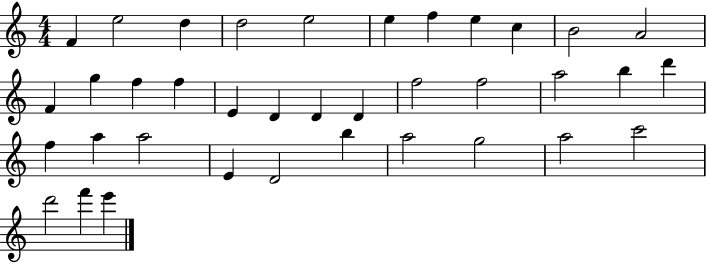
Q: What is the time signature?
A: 4/4